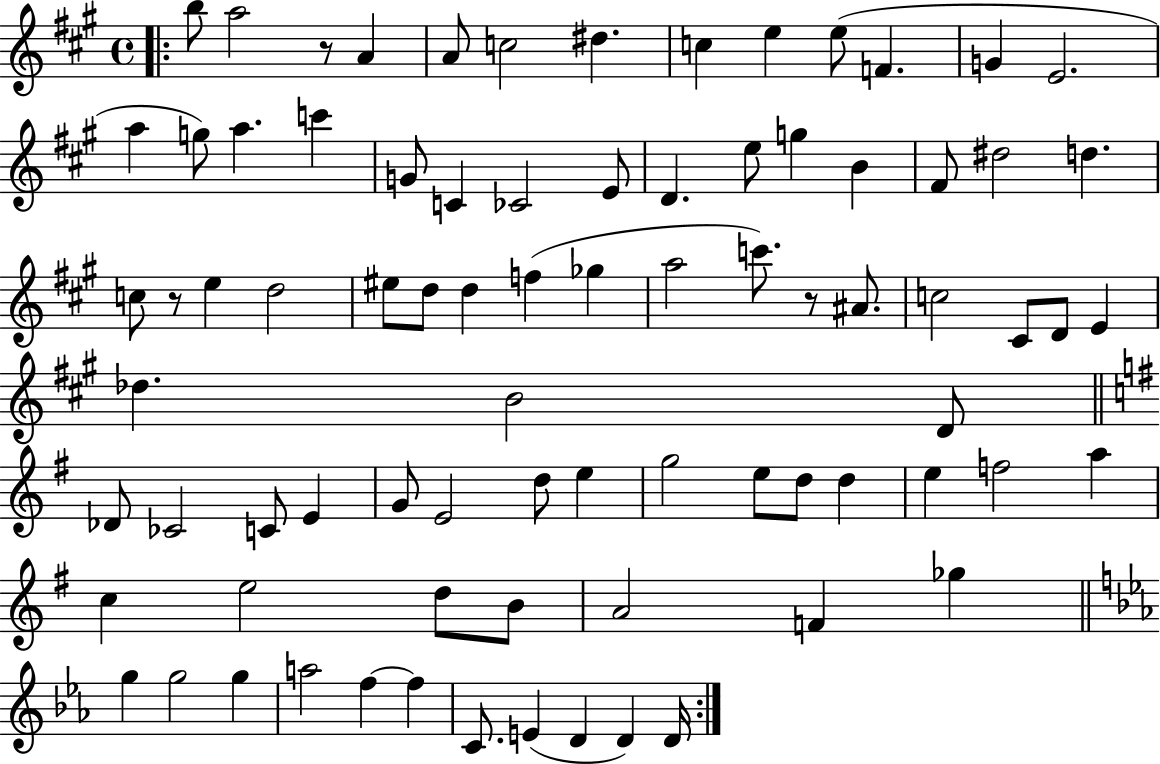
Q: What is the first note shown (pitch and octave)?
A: B5